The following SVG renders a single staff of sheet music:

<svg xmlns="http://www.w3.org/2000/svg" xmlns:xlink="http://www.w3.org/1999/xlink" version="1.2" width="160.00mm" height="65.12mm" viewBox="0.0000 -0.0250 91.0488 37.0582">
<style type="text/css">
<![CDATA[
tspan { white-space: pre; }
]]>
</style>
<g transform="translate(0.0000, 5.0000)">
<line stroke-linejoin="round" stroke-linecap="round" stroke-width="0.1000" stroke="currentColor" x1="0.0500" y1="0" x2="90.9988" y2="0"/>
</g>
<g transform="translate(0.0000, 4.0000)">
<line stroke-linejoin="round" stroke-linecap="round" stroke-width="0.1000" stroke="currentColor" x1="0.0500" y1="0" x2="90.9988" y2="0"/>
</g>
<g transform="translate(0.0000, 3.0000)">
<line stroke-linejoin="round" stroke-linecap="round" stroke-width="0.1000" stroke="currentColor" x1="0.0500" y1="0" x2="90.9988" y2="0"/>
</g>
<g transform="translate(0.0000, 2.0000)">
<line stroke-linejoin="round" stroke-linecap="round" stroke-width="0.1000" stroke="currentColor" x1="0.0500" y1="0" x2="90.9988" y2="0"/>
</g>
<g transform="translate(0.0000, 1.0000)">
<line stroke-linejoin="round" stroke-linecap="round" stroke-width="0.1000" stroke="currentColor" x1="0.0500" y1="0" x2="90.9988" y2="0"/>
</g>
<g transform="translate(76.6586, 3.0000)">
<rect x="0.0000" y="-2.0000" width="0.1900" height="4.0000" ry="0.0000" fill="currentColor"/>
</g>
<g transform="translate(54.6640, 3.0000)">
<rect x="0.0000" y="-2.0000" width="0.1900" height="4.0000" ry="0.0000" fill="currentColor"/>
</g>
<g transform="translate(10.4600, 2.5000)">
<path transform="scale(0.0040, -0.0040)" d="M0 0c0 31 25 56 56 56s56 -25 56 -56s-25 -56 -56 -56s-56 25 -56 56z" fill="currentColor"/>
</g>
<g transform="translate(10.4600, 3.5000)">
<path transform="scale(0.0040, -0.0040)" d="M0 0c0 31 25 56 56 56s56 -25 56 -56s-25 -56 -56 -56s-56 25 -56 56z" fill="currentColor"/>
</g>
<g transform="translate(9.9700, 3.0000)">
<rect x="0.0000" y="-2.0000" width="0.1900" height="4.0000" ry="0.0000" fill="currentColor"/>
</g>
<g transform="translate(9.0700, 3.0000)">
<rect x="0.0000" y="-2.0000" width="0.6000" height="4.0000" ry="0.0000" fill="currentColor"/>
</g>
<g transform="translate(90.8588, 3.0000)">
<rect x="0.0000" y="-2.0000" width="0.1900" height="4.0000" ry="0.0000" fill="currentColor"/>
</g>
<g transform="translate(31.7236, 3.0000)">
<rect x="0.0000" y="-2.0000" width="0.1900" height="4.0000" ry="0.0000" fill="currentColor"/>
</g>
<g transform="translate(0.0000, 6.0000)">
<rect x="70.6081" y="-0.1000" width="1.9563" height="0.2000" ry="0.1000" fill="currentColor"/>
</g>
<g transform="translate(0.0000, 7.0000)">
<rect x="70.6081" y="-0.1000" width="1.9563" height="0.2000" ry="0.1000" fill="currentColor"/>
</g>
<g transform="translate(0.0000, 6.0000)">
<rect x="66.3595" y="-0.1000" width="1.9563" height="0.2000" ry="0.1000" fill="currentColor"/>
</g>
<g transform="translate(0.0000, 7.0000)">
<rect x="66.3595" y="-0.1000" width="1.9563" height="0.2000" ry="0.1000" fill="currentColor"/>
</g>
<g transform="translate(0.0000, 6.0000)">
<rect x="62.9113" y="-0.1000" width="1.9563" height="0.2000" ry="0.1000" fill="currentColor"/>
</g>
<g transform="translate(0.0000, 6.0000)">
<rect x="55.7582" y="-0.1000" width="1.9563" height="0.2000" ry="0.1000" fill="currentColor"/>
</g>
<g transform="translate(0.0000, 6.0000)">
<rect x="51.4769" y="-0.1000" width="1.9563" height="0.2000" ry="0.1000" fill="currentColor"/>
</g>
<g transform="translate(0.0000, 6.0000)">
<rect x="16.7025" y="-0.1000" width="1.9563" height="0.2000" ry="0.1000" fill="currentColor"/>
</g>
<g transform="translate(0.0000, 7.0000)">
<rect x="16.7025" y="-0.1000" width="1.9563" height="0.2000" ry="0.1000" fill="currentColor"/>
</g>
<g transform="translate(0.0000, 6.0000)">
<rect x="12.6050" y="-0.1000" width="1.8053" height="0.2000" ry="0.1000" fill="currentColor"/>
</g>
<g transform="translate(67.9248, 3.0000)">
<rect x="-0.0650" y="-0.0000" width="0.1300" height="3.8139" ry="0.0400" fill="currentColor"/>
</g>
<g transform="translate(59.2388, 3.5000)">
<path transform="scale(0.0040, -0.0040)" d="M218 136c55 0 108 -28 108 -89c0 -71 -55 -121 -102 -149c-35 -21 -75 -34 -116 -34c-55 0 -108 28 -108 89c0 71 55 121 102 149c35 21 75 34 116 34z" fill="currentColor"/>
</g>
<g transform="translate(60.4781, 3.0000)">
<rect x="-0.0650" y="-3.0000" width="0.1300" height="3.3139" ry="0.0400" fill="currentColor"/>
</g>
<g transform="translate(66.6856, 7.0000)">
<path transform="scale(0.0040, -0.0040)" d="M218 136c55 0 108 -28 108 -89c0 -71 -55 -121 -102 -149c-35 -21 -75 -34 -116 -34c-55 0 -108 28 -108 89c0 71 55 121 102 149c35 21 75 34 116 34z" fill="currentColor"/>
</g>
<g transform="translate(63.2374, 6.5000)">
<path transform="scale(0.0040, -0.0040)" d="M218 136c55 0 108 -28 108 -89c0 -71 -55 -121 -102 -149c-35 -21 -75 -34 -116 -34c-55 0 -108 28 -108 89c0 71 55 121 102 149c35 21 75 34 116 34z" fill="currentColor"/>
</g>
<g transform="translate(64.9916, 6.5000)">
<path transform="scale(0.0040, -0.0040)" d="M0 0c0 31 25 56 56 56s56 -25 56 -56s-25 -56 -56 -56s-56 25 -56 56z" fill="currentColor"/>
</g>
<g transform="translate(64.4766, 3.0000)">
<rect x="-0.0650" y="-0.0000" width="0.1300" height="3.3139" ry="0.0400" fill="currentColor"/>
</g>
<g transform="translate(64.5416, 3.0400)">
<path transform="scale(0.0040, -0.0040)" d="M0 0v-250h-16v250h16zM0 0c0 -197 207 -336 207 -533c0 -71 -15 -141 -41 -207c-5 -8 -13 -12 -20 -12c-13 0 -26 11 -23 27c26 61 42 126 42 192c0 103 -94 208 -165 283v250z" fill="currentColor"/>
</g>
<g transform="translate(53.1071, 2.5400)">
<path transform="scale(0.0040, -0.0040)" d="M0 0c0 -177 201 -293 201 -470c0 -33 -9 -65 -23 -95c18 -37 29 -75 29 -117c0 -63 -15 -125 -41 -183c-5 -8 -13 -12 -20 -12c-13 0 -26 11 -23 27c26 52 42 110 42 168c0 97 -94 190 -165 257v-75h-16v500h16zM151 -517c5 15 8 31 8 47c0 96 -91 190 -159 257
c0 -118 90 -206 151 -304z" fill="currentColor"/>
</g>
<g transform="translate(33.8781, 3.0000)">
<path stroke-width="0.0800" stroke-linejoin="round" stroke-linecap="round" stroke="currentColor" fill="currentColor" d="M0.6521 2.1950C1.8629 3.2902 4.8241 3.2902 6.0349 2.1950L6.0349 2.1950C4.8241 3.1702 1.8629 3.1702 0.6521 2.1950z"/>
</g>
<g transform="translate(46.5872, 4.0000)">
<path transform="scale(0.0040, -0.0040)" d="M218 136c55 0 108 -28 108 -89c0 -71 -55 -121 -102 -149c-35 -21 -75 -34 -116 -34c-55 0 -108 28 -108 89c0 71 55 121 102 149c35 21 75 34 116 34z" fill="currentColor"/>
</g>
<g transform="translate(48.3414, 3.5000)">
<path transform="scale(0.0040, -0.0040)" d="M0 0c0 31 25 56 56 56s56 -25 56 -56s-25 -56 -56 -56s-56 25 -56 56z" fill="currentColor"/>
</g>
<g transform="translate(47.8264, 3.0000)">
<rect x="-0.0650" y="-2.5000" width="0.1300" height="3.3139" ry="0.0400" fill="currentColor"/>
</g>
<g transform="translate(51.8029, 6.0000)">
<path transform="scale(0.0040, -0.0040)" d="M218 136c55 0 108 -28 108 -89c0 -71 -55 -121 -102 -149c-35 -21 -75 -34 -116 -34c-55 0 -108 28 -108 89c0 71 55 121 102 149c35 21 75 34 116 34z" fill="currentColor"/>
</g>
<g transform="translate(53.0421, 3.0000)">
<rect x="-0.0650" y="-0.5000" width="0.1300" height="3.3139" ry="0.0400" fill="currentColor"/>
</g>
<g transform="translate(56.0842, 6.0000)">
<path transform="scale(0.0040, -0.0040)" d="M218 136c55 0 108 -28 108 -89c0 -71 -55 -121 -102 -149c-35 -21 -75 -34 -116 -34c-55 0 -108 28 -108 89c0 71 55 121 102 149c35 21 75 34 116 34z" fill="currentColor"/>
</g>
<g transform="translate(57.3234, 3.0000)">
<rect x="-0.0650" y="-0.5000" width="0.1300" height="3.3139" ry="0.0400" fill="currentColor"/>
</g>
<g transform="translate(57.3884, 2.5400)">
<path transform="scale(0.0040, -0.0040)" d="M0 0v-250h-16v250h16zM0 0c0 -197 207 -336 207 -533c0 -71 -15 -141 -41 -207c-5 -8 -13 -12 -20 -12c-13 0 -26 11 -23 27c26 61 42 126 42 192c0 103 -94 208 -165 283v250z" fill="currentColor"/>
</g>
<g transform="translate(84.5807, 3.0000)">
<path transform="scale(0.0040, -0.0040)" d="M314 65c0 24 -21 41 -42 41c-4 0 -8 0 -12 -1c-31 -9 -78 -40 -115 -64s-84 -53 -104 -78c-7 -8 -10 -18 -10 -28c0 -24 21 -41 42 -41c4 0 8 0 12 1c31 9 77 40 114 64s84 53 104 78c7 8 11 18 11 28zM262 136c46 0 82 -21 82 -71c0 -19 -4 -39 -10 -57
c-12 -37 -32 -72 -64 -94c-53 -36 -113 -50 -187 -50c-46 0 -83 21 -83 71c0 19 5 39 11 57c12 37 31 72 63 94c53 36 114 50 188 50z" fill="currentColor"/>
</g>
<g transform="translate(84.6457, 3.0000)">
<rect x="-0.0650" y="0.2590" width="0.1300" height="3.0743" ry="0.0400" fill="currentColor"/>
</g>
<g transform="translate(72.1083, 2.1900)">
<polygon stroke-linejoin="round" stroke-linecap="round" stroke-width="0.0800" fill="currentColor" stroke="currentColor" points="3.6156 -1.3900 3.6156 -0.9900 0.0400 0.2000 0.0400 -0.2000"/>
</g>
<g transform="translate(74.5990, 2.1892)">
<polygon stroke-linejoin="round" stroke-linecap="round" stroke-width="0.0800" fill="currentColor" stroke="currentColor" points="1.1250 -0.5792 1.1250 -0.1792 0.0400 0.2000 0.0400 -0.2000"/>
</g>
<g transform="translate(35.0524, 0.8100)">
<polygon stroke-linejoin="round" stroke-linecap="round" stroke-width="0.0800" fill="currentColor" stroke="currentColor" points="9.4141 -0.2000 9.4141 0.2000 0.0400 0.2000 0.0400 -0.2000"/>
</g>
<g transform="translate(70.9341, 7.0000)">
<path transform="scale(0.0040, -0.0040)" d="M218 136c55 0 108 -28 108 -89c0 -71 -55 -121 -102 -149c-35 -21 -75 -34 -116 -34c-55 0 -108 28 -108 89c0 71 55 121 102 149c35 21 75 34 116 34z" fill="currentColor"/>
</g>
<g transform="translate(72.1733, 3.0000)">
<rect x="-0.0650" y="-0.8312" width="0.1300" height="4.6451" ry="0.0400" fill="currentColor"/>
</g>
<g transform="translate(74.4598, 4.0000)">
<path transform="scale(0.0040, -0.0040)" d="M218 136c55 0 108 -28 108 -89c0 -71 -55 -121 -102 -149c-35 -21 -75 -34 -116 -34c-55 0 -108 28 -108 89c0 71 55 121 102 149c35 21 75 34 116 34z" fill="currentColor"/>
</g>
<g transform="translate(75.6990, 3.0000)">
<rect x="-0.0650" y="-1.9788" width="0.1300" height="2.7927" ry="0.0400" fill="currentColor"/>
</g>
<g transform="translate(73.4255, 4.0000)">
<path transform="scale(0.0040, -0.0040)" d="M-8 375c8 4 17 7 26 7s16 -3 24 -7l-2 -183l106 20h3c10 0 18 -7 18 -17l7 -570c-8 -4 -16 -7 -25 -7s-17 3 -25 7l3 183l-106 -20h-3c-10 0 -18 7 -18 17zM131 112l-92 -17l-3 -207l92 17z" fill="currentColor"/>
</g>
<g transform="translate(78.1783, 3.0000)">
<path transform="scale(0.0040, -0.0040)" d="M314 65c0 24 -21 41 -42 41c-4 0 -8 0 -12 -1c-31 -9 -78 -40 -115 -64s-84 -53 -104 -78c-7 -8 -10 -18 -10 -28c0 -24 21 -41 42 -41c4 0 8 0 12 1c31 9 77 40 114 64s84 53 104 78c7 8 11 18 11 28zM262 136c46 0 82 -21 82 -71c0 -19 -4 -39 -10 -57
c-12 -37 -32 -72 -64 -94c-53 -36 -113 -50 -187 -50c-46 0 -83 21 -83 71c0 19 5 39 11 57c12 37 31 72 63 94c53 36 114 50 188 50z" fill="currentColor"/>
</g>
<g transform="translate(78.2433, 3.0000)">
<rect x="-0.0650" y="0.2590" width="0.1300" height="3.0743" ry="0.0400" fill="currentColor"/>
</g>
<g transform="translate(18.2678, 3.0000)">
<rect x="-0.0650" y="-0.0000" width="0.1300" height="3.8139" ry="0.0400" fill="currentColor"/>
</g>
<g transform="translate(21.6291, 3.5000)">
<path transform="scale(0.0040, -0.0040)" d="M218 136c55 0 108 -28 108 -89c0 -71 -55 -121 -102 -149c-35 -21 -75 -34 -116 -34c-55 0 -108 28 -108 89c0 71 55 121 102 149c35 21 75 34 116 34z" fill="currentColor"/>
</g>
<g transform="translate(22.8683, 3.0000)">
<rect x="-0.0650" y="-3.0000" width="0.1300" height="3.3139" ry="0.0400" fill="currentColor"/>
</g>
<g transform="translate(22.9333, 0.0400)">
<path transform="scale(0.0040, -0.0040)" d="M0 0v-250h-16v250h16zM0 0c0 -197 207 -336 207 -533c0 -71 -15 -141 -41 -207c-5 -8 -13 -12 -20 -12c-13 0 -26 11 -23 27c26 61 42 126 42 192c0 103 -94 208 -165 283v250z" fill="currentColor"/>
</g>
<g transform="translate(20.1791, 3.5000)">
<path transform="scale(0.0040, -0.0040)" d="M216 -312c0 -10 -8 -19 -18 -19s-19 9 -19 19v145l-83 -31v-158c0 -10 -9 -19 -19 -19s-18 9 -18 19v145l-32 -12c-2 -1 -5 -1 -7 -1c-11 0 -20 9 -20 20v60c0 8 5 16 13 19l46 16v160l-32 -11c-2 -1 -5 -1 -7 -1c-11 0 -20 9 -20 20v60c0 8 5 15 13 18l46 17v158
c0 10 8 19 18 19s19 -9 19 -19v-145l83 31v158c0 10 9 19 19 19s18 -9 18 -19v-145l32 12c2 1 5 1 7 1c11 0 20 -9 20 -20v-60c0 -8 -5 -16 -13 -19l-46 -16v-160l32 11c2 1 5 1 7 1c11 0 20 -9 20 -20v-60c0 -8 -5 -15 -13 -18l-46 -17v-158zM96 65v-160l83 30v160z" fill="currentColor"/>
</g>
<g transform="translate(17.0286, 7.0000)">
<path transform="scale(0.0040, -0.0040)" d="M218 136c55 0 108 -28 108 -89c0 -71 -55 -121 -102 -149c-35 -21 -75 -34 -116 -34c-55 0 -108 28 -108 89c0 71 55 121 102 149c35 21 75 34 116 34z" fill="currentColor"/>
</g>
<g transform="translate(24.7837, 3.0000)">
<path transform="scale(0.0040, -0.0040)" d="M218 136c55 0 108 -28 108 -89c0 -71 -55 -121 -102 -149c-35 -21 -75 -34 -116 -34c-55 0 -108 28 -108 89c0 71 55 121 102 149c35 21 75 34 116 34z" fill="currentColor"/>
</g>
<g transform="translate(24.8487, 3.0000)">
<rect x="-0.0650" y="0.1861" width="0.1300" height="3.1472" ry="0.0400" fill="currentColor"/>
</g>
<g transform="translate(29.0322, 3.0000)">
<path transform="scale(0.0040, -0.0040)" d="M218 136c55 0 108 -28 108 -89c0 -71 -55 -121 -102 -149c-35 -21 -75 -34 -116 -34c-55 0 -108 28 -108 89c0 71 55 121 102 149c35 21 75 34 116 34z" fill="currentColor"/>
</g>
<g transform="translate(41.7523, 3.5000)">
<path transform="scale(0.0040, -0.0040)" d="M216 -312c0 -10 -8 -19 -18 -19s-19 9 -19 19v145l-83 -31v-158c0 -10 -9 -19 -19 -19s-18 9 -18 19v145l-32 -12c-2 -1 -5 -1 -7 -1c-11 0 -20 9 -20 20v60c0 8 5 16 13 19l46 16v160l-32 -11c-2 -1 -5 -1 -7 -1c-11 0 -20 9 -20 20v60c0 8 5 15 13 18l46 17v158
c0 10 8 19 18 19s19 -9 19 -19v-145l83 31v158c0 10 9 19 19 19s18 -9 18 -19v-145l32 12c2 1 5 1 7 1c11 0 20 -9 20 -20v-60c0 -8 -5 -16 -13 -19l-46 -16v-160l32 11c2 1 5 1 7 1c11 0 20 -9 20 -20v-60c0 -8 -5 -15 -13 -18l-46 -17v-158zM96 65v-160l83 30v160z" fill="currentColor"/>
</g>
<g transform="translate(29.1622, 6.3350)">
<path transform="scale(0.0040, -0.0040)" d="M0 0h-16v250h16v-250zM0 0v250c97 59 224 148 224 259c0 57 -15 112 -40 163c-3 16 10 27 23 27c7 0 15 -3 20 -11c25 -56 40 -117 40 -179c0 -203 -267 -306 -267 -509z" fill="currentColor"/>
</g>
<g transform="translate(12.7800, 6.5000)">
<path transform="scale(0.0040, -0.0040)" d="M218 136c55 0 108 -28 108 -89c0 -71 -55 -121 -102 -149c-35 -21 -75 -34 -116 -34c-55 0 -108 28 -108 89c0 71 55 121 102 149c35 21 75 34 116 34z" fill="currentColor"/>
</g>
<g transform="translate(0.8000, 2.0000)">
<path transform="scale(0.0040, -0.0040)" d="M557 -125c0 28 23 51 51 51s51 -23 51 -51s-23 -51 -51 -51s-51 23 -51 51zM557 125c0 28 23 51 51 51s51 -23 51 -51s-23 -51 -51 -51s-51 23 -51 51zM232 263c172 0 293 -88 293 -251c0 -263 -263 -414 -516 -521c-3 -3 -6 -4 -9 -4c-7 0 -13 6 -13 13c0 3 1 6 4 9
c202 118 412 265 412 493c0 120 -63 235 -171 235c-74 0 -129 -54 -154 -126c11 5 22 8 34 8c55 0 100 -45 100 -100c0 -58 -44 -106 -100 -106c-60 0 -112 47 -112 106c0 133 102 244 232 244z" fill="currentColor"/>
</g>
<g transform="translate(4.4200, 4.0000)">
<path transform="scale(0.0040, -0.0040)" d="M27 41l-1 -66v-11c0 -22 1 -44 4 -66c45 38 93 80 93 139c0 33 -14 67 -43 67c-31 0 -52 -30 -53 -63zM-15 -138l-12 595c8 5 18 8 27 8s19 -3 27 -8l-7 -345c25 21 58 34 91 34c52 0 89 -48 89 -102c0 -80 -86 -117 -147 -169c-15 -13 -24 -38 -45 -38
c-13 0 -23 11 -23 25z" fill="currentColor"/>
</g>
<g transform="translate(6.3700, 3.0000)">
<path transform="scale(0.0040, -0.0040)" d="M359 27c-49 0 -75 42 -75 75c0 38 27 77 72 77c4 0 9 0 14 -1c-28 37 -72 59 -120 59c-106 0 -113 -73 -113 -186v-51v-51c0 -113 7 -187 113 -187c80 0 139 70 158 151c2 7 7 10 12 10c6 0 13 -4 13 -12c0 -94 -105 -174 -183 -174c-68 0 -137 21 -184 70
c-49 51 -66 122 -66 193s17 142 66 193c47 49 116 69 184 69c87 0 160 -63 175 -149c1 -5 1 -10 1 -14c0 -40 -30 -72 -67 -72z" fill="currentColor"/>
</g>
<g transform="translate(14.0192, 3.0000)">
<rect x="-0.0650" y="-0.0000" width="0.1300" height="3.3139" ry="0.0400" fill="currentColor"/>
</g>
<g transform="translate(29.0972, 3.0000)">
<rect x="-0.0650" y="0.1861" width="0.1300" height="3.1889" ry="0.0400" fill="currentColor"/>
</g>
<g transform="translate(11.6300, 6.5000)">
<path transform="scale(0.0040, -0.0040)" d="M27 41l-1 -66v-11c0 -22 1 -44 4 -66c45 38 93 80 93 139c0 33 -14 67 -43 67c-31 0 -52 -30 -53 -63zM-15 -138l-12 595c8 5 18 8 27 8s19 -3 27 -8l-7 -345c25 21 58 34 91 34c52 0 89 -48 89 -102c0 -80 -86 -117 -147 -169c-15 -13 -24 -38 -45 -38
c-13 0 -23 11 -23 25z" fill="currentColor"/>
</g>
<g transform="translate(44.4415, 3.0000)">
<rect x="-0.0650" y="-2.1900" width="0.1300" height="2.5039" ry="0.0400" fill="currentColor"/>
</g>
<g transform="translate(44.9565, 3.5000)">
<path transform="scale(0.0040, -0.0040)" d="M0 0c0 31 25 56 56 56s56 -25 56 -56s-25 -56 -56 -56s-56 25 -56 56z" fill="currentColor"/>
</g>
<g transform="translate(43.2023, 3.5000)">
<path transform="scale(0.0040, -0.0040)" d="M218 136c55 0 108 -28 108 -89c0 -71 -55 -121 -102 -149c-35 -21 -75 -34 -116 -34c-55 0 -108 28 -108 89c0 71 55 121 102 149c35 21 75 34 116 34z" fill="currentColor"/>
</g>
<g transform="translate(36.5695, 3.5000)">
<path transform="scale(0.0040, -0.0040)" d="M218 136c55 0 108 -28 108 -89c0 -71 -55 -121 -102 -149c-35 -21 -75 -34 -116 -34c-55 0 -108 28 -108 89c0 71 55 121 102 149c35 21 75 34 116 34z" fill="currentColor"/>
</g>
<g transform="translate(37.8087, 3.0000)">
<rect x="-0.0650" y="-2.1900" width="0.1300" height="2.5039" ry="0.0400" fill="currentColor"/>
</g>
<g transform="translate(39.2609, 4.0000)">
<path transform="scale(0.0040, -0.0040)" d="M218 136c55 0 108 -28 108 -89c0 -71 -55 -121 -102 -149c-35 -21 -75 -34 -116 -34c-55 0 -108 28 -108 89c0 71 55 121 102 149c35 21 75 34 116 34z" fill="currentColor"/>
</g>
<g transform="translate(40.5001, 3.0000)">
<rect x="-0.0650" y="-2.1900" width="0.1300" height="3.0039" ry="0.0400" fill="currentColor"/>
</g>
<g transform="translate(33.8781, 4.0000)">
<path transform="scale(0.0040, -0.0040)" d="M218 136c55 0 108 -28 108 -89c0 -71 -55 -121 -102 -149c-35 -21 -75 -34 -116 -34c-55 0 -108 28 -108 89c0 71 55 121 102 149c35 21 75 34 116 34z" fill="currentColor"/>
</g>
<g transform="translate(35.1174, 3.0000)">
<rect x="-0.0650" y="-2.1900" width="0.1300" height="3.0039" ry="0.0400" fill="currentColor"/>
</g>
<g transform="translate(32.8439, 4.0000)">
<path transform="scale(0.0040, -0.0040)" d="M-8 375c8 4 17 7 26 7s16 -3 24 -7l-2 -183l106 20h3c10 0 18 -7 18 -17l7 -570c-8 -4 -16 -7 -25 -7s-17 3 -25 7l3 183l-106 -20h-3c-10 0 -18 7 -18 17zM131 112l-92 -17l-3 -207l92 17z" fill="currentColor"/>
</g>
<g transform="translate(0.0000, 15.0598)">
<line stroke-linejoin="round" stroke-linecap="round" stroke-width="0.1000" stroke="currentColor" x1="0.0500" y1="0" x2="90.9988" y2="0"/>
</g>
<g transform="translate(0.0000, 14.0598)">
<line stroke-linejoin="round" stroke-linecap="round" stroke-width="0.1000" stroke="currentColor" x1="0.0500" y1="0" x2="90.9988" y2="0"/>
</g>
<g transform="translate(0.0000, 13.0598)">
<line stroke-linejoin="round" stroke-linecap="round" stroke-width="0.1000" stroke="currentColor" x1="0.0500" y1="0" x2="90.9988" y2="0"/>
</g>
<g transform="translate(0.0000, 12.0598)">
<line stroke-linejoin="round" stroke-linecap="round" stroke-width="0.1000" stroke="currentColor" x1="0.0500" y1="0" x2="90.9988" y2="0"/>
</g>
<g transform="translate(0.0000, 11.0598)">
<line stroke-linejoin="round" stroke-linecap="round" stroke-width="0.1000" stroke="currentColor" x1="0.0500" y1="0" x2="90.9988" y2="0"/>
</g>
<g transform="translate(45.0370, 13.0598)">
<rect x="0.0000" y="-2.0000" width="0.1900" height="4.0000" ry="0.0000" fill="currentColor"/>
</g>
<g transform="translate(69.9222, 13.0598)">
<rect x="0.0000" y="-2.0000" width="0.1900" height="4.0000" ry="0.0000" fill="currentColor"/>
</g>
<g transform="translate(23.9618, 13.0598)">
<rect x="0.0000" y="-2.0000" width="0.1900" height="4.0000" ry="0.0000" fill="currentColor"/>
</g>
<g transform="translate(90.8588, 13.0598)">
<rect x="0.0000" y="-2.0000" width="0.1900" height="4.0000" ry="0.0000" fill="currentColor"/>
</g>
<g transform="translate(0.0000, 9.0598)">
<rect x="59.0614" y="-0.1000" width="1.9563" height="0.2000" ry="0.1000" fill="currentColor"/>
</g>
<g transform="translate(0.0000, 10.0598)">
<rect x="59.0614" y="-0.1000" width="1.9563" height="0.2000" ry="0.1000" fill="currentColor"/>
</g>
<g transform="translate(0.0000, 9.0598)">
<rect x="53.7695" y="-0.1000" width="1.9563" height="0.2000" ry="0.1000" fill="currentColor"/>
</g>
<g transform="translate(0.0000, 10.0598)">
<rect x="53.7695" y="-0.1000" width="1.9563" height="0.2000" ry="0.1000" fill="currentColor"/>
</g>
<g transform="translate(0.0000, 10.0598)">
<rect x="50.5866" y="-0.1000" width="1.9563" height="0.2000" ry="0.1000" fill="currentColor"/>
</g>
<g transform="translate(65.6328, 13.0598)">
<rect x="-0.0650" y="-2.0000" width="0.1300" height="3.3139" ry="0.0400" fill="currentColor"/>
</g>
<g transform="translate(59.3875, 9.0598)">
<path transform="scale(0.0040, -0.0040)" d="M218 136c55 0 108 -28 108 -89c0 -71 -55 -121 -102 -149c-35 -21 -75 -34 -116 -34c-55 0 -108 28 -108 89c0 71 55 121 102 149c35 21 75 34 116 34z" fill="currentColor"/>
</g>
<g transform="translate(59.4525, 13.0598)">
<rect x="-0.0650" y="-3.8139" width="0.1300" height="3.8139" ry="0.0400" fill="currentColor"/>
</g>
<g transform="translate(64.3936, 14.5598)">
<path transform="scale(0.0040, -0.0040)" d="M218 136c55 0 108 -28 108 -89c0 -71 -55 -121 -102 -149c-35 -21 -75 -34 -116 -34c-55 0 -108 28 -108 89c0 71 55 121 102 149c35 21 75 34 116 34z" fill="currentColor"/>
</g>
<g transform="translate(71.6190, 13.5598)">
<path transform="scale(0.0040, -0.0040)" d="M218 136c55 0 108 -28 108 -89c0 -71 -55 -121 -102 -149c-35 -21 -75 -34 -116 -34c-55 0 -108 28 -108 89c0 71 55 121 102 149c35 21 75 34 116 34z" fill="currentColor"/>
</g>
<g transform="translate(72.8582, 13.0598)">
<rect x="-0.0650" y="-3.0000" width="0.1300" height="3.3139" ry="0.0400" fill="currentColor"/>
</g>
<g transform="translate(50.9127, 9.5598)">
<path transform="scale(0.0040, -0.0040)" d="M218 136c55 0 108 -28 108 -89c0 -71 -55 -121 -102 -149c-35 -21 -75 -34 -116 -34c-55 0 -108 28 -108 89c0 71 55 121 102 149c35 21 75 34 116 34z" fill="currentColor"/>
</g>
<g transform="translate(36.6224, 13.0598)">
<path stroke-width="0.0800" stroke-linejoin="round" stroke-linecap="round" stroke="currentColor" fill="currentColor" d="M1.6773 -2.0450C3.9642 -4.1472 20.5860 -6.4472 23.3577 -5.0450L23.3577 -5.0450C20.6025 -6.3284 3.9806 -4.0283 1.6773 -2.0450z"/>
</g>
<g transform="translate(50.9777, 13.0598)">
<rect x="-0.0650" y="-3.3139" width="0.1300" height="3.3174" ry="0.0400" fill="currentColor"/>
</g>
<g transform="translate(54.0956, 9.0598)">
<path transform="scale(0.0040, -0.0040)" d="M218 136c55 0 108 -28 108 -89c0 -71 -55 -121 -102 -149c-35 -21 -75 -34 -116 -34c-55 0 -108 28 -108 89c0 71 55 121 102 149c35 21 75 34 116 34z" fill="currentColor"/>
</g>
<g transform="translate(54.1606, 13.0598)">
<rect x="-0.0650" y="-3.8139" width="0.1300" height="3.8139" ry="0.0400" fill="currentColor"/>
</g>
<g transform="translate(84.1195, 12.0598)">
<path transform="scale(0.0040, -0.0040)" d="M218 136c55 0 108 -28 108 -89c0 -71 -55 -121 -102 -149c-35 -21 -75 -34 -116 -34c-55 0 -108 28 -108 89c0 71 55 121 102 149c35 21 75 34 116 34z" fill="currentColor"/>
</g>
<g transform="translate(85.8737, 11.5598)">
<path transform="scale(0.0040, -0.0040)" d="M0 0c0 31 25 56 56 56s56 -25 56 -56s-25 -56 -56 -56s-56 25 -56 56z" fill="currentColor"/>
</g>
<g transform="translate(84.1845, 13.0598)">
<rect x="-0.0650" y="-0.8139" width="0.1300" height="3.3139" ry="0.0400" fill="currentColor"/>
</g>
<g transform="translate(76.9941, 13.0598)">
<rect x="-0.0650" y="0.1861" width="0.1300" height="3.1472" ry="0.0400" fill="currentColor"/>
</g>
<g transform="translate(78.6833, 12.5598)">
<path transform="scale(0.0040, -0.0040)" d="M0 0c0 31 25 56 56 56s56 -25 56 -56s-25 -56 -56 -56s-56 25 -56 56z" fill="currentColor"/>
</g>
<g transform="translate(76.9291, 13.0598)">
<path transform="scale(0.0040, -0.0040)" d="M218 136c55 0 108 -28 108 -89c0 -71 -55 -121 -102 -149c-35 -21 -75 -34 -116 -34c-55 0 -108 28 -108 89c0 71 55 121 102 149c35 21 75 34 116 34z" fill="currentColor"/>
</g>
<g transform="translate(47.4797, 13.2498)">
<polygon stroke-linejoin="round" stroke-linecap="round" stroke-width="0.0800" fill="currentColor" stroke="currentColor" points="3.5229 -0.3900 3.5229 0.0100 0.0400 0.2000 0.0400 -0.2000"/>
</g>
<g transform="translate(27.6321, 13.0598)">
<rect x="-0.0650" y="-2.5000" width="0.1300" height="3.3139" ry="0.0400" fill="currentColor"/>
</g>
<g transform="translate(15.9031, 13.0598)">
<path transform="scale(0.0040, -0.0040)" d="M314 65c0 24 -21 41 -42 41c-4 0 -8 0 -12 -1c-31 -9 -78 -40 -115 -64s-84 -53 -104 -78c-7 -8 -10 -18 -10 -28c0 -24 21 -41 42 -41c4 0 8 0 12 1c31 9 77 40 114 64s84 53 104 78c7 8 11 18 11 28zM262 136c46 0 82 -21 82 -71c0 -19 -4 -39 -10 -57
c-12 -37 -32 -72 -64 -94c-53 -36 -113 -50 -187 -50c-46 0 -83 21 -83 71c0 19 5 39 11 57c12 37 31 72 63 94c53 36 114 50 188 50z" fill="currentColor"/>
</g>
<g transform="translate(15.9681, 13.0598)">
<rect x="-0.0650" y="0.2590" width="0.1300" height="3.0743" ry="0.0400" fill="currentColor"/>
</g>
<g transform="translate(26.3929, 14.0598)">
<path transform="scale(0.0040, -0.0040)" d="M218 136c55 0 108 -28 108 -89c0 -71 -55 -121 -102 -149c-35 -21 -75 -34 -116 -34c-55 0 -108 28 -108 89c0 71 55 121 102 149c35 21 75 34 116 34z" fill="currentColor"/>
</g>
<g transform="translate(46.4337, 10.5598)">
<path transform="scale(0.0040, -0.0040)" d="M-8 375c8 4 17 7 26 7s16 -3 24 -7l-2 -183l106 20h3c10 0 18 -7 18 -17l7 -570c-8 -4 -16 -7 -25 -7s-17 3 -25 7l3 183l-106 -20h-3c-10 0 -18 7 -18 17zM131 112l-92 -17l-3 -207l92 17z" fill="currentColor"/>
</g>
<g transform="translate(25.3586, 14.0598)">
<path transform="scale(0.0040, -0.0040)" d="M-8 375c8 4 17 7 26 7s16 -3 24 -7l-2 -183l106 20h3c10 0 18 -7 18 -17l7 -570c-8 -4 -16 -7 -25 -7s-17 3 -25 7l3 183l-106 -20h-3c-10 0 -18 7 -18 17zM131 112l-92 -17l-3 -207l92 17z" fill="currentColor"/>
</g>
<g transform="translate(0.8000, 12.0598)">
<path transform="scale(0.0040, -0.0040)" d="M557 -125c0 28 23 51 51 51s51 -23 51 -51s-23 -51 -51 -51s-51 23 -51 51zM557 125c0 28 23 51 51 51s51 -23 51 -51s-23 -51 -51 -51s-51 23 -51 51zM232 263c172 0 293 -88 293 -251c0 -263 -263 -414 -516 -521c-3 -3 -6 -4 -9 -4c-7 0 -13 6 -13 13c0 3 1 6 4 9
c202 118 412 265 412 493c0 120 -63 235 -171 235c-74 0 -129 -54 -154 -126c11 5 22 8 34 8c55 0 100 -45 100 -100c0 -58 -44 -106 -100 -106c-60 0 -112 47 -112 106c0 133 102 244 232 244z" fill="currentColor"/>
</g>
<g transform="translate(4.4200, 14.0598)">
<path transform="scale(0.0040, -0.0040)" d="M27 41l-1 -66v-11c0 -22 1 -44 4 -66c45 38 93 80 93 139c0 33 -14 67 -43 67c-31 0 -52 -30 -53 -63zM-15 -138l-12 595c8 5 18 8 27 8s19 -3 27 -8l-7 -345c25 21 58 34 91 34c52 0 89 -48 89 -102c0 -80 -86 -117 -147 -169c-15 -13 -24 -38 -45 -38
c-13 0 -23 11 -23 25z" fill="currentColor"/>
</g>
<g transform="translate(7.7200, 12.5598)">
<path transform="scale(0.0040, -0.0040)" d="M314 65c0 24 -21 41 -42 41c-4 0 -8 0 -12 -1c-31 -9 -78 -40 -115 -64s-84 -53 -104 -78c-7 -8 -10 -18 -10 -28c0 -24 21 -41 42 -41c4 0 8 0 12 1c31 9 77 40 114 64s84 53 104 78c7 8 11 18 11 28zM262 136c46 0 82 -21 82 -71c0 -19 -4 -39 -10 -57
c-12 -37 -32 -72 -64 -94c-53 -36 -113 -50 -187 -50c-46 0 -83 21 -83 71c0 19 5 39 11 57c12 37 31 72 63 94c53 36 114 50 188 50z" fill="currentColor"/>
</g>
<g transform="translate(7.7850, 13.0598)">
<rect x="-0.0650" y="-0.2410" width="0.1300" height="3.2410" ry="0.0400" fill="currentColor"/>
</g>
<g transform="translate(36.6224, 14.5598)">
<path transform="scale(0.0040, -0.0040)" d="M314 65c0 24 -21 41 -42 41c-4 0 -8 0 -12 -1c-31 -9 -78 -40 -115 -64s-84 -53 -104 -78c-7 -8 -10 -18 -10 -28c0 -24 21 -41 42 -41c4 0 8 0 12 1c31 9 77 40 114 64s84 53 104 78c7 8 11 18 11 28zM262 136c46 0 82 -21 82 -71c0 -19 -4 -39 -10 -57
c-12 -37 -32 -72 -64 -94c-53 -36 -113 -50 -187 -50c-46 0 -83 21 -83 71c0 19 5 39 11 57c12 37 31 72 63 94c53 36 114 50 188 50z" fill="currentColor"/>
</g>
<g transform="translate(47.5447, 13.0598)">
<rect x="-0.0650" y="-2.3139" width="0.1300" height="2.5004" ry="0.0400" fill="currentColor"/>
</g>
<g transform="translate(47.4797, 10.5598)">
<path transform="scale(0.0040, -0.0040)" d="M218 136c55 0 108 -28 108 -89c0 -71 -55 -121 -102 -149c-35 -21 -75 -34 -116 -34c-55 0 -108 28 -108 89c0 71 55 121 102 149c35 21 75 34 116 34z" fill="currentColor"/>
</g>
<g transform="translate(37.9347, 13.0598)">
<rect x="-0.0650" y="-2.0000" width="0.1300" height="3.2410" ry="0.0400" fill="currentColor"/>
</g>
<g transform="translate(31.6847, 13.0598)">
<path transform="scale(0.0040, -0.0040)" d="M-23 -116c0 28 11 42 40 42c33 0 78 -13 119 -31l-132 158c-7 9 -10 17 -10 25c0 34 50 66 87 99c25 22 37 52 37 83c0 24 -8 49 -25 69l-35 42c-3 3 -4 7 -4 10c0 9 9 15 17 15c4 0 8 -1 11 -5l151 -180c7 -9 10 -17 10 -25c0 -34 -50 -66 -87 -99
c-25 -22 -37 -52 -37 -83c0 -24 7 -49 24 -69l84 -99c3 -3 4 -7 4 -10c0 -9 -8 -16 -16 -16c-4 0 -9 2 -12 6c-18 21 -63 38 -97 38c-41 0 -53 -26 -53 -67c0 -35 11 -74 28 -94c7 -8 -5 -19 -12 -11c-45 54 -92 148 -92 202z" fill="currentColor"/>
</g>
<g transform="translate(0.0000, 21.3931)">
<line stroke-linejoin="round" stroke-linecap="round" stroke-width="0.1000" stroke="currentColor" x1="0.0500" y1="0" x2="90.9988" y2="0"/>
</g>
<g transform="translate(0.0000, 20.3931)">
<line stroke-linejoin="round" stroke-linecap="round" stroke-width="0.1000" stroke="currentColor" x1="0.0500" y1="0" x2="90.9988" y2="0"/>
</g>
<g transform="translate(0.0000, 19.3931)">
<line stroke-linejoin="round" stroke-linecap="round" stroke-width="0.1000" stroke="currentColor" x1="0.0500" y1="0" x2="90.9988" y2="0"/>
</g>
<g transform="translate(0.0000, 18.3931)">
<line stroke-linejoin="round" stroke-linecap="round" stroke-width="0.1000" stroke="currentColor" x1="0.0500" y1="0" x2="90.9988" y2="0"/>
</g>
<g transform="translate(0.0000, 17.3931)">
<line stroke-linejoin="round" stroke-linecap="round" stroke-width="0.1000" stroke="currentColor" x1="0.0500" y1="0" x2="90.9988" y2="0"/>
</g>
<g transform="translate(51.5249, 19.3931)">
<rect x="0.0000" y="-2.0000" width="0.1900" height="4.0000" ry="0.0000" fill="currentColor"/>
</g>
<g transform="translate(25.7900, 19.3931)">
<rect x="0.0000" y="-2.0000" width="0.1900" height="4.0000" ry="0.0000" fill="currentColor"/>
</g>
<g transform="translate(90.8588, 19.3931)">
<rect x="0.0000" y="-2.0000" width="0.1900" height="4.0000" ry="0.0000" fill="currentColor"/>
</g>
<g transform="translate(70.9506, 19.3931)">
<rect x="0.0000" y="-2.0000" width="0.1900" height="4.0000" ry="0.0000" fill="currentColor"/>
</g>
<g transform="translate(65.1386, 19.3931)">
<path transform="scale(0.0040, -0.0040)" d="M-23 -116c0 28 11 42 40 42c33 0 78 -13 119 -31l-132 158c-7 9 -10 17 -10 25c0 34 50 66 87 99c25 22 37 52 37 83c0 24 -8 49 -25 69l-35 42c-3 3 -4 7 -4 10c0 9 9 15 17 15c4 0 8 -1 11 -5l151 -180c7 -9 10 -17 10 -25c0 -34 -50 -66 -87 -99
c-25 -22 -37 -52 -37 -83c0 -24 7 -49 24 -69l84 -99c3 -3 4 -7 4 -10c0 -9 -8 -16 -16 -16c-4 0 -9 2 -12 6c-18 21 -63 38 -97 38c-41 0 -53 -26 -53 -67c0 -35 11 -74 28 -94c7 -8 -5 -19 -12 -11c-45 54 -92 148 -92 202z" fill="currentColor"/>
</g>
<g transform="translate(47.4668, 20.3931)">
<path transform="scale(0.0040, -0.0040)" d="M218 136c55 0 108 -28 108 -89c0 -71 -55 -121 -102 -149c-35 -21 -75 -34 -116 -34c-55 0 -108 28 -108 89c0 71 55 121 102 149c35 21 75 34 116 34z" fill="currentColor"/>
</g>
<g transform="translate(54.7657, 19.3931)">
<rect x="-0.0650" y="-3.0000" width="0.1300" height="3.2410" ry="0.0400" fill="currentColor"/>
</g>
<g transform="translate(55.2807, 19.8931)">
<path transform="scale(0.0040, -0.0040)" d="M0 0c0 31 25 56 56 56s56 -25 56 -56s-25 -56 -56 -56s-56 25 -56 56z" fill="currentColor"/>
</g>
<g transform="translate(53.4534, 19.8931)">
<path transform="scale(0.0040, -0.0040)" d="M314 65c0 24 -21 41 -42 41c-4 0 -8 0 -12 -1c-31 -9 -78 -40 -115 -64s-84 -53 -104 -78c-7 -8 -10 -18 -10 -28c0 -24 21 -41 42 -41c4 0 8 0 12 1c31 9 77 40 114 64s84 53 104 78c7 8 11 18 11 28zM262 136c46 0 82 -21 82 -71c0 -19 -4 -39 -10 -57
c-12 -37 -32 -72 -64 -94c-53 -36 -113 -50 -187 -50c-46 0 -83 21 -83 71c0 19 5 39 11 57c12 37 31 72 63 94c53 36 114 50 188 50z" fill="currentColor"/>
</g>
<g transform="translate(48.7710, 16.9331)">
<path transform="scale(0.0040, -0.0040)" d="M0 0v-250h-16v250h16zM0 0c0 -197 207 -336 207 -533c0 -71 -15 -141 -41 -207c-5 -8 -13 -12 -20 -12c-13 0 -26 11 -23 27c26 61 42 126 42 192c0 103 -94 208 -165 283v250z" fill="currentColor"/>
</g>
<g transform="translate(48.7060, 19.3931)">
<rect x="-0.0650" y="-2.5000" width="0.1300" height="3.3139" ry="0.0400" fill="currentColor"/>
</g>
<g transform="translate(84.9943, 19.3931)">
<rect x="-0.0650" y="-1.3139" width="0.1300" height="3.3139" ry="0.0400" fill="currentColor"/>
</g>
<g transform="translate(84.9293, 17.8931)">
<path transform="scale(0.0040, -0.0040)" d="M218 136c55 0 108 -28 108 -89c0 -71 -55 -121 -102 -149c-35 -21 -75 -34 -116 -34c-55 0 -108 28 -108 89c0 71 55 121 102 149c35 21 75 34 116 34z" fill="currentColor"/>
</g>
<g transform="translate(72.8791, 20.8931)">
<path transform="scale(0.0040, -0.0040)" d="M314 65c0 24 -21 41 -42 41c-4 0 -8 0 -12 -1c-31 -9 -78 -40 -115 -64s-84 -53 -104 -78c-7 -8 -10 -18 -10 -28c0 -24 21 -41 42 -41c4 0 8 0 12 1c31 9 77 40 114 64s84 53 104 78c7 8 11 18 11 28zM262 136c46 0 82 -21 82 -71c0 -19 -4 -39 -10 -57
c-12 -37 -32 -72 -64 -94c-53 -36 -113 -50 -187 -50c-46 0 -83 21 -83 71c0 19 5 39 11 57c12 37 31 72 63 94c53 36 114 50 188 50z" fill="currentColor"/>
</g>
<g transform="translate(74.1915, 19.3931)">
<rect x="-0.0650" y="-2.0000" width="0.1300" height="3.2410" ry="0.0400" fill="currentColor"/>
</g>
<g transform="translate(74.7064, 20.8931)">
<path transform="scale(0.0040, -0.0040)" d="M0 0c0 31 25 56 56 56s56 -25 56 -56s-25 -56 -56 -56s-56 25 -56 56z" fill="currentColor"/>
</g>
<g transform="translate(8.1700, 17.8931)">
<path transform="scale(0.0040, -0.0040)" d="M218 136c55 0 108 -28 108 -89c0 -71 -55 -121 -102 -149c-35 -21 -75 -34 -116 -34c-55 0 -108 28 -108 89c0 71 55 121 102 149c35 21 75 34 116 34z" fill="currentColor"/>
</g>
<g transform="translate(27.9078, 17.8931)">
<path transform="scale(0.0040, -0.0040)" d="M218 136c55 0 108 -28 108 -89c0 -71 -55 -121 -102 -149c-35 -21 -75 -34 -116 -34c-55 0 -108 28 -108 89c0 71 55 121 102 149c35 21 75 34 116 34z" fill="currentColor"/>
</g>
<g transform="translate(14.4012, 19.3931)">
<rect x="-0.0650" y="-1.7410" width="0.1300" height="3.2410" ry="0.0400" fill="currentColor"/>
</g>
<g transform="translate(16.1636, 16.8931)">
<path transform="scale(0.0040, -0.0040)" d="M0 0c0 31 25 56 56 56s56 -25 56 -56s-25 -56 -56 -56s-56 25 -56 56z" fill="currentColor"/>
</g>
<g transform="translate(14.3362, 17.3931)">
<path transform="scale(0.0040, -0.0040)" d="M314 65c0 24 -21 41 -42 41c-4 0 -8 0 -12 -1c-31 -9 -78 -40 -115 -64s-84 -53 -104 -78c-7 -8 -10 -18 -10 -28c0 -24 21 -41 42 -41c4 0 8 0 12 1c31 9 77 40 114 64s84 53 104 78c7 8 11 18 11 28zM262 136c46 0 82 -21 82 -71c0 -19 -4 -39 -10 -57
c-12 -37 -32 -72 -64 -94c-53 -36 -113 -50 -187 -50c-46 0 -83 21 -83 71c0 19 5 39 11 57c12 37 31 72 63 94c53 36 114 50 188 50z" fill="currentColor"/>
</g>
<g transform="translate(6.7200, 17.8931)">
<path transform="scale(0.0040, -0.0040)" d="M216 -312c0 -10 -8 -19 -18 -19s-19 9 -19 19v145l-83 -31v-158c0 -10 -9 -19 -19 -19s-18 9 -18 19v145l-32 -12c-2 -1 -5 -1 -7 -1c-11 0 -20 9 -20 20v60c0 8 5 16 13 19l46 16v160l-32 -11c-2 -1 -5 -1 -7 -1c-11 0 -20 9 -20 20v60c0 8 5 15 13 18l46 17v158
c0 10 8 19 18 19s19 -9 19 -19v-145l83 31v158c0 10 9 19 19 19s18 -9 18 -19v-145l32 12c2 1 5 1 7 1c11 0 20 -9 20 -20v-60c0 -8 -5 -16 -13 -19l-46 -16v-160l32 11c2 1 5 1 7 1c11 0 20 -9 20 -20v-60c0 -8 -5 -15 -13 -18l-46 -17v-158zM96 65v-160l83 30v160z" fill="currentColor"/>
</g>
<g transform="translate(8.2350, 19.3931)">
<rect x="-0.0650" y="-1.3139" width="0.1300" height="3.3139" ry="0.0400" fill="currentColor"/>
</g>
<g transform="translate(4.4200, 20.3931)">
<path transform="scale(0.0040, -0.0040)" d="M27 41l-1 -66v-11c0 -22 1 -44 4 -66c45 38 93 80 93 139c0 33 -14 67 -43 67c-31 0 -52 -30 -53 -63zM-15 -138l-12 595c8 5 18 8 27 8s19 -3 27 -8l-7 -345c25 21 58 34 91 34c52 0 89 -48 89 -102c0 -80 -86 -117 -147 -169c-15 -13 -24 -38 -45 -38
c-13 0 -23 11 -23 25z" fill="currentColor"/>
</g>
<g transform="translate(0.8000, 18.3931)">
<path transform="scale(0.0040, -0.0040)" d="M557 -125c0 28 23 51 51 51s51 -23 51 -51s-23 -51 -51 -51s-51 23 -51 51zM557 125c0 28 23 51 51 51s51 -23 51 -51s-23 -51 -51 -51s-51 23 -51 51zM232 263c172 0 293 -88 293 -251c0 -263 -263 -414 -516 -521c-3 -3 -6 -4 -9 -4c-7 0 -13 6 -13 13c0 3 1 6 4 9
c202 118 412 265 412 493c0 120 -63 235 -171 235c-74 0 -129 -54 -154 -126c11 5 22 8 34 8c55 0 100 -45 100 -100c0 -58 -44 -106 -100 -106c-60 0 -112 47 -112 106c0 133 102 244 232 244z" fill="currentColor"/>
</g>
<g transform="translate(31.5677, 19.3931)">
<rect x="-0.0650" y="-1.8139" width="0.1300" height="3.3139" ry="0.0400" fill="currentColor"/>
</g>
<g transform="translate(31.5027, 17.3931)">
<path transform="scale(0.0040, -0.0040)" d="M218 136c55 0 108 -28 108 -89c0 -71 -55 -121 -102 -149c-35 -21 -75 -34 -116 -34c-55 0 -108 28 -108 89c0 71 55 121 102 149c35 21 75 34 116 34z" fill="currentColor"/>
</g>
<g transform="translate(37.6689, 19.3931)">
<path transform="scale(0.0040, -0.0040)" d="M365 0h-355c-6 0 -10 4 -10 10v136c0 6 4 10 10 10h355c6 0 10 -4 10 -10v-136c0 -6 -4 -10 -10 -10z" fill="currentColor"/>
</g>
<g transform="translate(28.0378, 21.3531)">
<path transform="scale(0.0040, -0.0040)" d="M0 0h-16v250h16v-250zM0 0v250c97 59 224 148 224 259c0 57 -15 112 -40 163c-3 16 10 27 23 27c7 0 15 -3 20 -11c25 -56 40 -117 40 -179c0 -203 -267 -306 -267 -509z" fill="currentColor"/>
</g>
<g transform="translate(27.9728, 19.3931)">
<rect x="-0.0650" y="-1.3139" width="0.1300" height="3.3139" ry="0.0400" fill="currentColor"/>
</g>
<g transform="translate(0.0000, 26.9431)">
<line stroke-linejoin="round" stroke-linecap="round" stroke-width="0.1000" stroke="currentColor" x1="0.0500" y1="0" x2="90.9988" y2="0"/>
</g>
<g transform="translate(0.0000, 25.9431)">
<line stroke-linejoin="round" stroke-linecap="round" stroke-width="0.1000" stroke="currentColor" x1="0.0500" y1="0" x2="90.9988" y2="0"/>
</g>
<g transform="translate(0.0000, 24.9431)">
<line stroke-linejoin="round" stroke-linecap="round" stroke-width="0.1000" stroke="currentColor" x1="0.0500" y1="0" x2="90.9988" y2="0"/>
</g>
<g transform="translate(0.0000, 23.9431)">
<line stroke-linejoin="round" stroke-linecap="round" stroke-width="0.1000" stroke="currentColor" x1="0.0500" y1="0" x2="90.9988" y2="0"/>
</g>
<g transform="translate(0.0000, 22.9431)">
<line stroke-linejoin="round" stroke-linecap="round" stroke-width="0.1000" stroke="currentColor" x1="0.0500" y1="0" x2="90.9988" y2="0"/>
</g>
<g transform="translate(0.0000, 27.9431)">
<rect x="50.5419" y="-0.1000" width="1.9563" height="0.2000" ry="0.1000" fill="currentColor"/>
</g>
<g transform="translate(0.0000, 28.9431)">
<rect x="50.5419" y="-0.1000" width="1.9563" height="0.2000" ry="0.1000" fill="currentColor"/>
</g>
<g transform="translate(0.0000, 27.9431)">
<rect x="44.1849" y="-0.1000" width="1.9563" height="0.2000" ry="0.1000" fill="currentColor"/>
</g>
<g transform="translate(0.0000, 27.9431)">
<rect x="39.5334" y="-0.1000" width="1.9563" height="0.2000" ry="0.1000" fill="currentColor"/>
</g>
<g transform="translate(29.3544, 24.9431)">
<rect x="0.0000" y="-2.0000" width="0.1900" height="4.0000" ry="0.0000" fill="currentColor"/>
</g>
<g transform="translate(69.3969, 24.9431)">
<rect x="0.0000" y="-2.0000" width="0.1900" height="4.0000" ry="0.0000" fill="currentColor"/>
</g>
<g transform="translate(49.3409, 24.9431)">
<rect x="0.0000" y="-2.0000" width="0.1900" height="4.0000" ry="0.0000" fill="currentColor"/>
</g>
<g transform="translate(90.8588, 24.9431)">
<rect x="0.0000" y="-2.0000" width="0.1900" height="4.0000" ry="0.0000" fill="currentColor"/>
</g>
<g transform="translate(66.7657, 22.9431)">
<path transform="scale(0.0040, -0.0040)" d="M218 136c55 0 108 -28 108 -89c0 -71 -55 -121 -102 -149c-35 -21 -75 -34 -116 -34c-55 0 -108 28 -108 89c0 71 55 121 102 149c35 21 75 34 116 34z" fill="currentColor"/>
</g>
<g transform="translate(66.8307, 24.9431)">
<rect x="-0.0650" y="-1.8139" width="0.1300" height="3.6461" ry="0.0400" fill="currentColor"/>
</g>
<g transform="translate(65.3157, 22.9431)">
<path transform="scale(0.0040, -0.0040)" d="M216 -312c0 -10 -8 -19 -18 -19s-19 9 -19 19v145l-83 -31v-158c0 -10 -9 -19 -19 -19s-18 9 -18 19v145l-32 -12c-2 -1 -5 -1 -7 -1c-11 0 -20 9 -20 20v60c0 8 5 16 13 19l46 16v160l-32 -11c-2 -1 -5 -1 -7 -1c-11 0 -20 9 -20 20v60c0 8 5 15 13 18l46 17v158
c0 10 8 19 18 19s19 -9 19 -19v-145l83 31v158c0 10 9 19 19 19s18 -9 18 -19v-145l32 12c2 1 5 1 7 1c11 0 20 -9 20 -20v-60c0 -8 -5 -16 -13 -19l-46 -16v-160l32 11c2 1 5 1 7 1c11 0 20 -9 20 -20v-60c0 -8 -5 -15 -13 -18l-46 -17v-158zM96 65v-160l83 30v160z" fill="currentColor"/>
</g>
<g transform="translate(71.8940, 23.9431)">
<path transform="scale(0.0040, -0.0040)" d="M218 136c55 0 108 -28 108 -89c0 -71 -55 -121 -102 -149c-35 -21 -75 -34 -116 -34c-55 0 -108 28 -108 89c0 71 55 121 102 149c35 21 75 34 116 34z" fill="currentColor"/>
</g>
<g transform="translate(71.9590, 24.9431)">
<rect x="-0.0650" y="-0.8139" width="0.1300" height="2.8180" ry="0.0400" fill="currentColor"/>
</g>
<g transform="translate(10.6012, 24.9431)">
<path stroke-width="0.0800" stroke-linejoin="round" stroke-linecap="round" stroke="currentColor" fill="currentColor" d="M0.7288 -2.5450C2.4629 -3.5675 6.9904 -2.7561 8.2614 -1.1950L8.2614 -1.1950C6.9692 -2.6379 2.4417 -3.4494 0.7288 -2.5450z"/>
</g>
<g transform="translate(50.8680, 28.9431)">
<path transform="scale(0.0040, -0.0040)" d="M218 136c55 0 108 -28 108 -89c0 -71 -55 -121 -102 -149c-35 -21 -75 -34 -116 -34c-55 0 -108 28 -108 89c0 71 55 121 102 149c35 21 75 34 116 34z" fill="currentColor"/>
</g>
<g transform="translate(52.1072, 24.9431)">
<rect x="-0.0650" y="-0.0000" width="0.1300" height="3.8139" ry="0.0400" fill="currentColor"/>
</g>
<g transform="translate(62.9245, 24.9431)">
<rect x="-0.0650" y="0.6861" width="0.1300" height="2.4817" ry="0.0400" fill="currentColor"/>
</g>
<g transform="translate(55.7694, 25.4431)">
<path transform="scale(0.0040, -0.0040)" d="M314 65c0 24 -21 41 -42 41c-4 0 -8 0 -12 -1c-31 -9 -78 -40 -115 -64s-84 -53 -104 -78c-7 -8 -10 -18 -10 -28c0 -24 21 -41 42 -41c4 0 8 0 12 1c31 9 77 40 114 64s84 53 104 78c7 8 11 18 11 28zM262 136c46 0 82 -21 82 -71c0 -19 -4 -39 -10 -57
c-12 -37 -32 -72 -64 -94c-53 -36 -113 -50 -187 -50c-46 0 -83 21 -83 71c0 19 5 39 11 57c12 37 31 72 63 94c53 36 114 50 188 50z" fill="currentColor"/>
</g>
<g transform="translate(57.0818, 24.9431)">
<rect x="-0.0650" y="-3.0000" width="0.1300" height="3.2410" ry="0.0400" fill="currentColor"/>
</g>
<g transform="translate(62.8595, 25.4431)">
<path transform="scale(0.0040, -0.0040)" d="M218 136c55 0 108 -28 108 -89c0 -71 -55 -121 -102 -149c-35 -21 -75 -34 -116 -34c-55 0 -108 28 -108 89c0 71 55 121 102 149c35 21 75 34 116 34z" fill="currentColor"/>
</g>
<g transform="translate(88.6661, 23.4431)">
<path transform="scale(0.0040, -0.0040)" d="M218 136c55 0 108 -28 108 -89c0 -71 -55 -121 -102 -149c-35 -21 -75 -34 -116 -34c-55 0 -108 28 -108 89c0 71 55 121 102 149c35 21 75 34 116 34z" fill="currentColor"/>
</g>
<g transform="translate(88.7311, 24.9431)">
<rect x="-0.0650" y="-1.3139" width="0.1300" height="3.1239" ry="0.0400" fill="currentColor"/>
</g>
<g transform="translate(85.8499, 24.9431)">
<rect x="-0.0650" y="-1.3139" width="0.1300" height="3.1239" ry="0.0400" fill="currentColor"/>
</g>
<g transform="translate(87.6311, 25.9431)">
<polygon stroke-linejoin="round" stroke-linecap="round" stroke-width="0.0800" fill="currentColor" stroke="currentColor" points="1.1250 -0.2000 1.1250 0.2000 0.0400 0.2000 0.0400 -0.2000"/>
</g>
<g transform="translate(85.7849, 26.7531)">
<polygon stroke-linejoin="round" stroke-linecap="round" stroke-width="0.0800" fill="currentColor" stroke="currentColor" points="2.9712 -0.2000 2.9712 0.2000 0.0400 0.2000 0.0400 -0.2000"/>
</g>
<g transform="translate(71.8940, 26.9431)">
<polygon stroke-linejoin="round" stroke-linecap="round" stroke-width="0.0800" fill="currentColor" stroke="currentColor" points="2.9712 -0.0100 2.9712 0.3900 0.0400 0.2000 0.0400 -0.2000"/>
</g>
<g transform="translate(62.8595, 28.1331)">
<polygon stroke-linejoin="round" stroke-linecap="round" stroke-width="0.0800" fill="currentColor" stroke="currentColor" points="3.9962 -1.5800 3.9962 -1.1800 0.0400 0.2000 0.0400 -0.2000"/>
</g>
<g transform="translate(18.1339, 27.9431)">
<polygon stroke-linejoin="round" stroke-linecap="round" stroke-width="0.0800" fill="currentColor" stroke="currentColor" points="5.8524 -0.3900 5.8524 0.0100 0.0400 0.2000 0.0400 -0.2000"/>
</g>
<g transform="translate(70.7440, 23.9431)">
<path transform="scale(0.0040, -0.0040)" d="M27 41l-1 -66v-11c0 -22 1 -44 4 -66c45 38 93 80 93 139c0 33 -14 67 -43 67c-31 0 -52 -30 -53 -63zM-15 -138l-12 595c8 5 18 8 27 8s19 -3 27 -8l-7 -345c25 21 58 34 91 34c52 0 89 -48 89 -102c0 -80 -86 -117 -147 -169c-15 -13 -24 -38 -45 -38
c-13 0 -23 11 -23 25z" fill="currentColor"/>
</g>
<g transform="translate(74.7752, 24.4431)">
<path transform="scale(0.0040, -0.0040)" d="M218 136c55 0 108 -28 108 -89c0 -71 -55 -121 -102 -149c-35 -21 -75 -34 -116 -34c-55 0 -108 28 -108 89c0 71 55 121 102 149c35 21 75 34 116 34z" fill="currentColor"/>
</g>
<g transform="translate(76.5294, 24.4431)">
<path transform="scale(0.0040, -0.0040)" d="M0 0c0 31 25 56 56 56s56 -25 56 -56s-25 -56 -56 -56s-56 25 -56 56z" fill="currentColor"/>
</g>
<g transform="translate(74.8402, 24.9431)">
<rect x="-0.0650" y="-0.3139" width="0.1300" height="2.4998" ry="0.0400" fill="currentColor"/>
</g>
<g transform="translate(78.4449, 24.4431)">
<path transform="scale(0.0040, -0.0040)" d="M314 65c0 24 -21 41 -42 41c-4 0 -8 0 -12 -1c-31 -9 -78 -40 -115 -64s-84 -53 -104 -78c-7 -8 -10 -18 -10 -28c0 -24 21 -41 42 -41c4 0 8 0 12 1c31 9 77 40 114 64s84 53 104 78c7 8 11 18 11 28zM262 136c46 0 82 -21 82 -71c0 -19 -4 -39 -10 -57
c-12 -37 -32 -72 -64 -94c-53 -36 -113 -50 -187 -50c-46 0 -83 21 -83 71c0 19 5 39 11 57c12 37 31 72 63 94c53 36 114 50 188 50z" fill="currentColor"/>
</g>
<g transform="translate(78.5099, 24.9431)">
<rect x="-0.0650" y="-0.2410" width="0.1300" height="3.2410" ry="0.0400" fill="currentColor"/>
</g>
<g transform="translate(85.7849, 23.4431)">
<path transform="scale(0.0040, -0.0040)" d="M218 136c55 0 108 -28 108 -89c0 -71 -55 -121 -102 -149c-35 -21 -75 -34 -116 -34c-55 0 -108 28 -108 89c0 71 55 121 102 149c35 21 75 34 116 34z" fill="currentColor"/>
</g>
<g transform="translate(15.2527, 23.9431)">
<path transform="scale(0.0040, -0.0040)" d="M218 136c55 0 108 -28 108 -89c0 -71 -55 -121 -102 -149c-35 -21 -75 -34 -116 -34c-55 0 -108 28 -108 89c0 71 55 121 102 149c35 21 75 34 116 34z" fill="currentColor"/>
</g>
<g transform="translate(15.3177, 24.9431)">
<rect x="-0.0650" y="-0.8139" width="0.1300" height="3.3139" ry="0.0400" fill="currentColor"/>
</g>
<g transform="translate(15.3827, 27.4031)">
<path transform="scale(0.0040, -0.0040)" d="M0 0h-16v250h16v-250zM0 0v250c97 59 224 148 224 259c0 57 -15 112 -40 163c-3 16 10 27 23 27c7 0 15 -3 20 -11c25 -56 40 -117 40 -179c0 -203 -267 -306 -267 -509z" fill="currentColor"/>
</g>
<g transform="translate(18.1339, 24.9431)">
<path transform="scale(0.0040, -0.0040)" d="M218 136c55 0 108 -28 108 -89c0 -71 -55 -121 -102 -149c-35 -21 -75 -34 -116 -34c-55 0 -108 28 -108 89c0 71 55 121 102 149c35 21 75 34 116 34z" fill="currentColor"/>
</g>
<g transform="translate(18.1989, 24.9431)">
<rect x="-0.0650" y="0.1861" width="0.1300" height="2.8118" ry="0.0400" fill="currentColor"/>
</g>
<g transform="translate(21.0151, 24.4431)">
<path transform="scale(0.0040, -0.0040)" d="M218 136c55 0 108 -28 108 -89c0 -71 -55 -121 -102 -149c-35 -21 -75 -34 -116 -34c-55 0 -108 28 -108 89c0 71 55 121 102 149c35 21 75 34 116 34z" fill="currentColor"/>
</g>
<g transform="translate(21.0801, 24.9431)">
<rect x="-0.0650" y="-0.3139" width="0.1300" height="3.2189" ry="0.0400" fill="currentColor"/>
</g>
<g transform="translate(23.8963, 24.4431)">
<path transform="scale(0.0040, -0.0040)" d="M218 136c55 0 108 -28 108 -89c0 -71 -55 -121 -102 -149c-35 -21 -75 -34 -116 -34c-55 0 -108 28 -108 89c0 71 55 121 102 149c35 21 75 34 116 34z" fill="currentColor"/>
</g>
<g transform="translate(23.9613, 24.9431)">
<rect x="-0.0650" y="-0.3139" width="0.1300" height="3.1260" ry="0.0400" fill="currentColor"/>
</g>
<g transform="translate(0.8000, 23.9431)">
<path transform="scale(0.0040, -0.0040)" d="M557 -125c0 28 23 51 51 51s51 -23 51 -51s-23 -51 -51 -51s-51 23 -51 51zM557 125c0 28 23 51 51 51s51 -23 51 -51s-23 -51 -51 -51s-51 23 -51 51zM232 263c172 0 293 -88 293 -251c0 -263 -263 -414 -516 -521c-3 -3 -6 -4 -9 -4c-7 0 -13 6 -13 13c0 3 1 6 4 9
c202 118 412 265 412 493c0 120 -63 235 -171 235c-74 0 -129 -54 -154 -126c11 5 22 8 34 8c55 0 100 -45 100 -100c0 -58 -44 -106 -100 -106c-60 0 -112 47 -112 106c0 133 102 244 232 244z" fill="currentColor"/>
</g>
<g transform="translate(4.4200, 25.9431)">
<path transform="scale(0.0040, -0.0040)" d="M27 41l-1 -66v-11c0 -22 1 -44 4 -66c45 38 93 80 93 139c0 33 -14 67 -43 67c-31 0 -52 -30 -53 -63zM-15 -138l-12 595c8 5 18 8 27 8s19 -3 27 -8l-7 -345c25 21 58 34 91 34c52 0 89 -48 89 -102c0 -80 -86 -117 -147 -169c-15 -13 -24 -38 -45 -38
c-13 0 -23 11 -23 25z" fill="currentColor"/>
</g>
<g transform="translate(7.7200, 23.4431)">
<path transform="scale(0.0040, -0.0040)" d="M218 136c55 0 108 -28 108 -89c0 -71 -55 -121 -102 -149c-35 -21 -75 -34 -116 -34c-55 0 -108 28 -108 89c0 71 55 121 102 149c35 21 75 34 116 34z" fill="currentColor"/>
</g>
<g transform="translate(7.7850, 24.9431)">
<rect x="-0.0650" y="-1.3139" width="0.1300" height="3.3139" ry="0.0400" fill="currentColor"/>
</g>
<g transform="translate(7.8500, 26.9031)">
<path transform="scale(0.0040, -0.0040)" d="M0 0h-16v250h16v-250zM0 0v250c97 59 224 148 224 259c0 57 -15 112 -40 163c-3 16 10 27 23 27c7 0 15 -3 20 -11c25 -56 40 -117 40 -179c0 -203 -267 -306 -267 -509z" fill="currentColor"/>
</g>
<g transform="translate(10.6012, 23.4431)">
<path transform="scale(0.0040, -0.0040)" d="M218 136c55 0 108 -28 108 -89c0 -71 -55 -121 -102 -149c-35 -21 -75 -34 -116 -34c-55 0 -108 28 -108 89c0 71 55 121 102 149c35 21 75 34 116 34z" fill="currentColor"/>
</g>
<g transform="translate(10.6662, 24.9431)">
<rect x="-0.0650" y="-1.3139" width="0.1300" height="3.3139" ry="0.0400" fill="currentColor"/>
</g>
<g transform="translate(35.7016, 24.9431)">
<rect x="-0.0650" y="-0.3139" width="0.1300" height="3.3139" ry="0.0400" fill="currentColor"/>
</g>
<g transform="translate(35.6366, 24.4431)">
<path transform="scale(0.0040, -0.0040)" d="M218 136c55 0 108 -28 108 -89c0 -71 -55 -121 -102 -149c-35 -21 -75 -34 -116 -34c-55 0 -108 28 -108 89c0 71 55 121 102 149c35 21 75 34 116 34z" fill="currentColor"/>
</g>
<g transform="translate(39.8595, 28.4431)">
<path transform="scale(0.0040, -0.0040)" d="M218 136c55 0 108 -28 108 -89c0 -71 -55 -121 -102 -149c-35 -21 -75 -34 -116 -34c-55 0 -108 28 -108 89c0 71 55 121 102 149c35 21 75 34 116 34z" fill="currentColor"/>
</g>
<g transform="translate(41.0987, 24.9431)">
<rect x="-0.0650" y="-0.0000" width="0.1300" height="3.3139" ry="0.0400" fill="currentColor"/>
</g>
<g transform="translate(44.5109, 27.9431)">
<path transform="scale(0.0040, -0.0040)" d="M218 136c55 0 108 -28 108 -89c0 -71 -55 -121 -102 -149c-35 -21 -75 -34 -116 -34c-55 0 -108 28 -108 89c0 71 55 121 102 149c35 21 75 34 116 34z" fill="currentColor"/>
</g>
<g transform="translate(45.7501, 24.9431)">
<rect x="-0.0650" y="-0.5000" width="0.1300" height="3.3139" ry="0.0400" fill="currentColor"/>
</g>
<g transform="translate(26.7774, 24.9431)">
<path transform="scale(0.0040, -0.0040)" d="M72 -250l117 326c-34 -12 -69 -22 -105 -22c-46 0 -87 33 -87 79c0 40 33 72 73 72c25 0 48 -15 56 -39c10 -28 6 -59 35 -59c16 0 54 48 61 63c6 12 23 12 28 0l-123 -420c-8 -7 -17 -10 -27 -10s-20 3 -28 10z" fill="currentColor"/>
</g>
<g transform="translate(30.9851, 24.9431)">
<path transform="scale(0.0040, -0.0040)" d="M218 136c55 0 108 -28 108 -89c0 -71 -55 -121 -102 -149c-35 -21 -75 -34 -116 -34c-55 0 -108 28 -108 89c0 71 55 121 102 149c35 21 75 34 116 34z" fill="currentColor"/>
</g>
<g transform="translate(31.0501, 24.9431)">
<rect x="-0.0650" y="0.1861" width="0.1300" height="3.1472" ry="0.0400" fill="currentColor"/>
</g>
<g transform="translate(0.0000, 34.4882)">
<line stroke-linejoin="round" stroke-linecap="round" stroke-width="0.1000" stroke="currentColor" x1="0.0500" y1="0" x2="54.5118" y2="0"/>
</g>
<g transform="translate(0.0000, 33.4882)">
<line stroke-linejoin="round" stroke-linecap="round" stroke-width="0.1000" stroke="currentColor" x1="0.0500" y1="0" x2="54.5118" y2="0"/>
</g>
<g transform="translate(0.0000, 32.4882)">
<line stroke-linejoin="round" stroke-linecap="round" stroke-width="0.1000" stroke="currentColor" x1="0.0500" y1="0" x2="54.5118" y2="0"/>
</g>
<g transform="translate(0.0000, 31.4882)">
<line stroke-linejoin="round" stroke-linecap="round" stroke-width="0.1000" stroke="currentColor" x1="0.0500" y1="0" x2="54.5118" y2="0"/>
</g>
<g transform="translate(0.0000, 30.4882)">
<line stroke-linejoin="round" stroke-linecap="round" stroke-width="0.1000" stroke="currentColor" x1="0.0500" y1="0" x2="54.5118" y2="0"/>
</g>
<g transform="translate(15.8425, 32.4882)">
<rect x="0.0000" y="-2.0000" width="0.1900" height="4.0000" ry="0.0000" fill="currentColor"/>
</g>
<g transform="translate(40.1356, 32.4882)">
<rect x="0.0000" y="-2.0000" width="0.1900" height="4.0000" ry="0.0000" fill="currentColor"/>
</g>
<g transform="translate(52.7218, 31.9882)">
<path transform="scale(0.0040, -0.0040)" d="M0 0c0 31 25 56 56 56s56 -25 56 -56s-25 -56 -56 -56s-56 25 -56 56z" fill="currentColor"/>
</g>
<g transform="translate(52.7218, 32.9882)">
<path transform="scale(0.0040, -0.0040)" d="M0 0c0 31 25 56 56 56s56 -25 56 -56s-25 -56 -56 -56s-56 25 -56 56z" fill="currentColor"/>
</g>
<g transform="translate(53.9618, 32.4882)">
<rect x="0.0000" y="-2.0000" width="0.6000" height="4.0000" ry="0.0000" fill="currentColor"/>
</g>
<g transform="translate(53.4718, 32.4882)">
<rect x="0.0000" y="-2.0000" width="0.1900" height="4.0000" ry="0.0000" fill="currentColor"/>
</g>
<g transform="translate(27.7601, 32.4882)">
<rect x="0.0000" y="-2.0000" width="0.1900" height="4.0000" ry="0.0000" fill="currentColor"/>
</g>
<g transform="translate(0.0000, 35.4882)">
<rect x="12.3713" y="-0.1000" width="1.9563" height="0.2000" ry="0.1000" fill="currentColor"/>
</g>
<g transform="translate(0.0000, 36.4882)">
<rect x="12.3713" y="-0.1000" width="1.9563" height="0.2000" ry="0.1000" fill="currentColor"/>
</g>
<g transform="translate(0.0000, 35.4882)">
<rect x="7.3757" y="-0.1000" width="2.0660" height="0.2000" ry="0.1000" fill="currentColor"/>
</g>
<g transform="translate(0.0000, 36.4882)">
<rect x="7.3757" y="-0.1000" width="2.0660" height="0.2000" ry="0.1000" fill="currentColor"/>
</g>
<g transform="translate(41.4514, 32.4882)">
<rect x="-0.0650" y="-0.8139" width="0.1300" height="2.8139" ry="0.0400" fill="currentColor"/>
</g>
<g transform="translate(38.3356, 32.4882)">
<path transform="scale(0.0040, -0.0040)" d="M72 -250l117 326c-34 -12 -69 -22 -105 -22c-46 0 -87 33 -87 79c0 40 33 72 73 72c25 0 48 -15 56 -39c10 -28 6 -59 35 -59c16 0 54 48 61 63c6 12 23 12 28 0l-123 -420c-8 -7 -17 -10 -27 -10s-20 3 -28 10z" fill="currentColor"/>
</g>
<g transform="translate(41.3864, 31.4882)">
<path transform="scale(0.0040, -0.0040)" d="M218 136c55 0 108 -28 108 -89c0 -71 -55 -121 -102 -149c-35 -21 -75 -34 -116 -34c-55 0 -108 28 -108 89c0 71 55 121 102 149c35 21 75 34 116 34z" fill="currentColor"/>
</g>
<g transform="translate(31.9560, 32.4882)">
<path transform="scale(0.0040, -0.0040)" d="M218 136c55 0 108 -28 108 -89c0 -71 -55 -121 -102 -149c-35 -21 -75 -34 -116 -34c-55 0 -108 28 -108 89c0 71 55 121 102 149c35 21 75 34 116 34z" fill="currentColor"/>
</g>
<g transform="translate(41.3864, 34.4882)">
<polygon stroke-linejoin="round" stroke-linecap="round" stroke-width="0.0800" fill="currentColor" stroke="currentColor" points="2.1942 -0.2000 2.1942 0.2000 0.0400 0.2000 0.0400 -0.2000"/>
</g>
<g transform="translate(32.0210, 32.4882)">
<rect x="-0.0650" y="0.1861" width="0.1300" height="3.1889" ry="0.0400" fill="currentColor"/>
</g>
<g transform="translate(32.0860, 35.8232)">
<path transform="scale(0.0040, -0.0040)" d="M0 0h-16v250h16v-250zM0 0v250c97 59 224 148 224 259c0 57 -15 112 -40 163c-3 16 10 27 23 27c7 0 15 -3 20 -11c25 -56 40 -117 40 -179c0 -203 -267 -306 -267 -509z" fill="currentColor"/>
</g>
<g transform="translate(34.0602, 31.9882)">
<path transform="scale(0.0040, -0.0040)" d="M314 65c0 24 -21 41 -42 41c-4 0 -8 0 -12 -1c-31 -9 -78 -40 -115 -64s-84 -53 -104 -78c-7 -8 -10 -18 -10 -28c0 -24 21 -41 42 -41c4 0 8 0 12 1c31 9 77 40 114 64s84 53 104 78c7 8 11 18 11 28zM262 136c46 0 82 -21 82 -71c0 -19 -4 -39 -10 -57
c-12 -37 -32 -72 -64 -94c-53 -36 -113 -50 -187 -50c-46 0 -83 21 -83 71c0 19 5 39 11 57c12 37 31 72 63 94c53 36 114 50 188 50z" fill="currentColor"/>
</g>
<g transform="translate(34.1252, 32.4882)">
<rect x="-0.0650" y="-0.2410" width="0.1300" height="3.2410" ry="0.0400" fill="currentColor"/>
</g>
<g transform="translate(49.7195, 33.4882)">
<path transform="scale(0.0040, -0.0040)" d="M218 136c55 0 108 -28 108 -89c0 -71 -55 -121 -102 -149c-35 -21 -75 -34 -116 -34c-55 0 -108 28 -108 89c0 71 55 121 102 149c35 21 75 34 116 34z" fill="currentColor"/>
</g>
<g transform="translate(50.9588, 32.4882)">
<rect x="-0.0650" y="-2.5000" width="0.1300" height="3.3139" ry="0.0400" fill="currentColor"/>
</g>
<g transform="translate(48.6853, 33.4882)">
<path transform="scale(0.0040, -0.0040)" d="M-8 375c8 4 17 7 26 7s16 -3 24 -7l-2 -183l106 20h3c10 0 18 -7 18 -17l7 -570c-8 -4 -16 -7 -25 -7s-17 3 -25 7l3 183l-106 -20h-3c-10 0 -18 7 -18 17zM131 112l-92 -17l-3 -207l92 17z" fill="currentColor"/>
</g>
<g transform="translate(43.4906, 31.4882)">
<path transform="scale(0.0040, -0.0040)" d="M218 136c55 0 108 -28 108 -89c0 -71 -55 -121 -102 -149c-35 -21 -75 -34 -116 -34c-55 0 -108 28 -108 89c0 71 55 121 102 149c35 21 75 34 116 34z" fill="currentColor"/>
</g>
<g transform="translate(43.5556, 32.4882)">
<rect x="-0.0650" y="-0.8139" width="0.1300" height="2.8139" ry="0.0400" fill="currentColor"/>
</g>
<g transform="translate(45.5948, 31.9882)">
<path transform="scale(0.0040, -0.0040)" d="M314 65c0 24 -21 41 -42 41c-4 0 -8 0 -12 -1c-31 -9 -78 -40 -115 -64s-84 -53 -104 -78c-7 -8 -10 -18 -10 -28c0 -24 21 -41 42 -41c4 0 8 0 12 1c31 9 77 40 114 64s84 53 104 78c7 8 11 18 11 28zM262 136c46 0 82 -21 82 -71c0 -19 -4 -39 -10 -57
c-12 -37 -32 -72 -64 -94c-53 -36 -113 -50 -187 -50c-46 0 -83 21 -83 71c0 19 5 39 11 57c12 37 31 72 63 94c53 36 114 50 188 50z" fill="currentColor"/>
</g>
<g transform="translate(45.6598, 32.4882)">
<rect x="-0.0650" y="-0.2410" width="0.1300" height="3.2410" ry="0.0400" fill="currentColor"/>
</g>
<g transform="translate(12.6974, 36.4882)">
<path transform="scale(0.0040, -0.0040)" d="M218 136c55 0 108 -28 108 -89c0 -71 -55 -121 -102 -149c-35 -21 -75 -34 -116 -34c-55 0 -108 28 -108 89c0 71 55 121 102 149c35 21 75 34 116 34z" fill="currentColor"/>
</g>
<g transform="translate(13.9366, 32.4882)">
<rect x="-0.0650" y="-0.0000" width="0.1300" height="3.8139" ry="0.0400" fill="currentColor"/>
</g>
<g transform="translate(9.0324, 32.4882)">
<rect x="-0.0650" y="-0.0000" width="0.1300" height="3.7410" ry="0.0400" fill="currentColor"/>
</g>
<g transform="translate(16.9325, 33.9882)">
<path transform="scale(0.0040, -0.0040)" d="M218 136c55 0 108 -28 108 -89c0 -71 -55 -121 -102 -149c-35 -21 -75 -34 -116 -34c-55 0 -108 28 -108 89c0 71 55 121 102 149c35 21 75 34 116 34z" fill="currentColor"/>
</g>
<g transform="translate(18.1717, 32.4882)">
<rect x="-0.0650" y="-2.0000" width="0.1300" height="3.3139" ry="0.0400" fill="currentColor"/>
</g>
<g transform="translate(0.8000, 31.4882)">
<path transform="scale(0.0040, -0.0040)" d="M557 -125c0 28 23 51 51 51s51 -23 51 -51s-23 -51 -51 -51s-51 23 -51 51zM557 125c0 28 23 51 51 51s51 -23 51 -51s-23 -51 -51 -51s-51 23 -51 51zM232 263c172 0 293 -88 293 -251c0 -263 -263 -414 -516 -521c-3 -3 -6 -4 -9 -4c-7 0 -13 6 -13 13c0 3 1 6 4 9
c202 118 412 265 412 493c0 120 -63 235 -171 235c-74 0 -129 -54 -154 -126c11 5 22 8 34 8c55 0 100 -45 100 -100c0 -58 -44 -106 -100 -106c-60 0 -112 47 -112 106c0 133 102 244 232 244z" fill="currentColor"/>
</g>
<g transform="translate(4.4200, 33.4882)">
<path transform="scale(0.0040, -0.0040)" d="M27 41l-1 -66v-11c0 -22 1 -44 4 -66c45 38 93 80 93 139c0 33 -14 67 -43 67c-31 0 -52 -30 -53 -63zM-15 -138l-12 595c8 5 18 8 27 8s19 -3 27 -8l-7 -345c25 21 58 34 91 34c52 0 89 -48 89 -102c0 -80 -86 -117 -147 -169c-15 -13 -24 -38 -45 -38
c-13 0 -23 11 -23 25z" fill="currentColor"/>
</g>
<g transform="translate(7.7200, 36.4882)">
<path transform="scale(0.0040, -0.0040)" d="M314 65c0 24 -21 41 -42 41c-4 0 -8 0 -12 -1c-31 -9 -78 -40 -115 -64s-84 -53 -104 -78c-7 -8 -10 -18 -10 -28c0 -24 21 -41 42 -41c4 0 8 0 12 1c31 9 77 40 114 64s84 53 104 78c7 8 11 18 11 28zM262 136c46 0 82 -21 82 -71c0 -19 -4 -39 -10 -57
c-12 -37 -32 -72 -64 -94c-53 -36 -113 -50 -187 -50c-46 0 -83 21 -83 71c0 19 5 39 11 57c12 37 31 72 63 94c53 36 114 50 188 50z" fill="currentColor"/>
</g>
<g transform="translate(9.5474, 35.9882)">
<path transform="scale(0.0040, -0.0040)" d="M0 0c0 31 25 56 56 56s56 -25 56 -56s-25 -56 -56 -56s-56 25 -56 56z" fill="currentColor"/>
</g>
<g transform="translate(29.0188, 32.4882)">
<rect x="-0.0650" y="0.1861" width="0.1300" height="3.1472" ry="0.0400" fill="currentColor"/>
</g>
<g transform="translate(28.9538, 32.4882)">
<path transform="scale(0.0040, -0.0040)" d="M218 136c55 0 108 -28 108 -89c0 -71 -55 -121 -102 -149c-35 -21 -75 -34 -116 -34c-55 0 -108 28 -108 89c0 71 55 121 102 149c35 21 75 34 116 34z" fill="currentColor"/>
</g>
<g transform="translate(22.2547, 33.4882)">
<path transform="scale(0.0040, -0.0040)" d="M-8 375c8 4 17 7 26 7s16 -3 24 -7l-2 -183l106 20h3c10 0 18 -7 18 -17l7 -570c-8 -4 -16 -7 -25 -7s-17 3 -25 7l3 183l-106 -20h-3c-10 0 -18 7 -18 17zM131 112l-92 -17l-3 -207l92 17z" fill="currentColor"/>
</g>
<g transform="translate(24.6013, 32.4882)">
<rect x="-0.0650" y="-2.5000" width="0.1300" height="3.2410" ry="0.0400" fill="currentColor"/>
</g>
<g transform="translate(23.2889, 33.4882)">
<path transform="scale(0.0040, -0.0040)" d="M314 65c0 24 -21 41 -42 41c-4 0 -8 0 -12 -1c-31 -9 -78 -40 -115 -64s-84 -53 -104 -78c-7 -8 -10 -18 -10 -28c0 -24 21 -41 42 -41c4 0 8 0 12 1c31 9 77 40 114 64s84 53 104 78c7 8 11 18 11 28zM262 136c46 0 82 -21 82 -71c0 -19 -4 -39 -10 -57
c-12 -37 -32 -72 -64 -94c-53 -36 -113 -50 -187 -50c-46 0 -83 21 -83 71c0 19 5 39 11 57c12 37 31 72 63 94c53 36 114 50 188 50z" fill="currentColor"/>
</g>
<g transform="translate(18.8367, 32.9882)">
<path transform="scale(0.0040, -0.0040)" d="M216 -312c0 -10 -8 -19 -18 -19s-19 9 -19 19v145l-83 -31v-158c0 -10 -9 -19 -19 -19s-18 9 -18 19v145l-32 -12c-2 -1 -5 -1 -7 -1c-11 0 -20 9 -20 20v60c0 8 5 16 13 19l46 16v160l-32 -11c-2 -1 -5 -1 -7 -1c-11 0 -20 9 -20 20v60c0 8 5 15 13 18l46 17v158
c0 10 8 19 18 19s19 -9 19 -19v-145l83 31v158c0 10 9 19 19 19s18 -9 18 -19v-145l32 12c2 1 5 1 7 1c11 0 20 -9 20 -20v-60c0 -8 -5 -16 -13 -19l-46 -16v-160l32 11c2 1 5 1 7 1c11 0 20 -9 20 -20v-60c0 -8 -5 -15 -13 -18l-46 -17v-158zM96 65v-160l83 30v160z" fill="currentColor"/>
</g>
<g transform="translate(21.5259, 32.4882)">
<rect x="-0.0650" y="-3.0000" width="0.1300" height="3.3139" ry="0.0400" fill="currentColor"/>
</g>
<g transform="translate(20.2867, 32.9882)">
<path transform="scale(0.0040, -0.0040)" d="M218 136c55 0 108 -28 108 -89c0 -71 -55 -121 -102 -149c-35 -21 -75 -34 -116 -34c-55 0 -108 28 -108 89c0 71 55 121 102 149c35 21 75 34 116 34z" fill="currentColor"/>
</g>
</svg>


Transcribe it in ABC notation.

X:1
T:
M:C
L:1/8
K:F clef=bass
|: _D,,2 C,,2 ^C, =D,2 =D, | (=B,, C, =B,,) ^C,3/2 =B,,3 E,,/2 | E,, C,2 D,,3/2 C,,2 C,, =B,,/2 | D,4 D,4 |
E,4 D,4 | =B,,2 z2 (A,,4 | =B, D E2 E2) A,,2 | C,2 D,3 F,3 |
^G,2 A,6 | G, A,2 z4 B,, | C,6 z2 | A,,6 G,2 |
G, (G,2 F, D,) E, E, z | D,2 E,2 D,,2 E,,2 | C,,2 C,4 C, ^A, | _F, E,3/2 E,4 G, G,/2 |
C,,6 C,,2 | A,,2 ^C,2 =B,,4 | D,2 D, E,4 z | F, F, E,4 =B,,2 :|